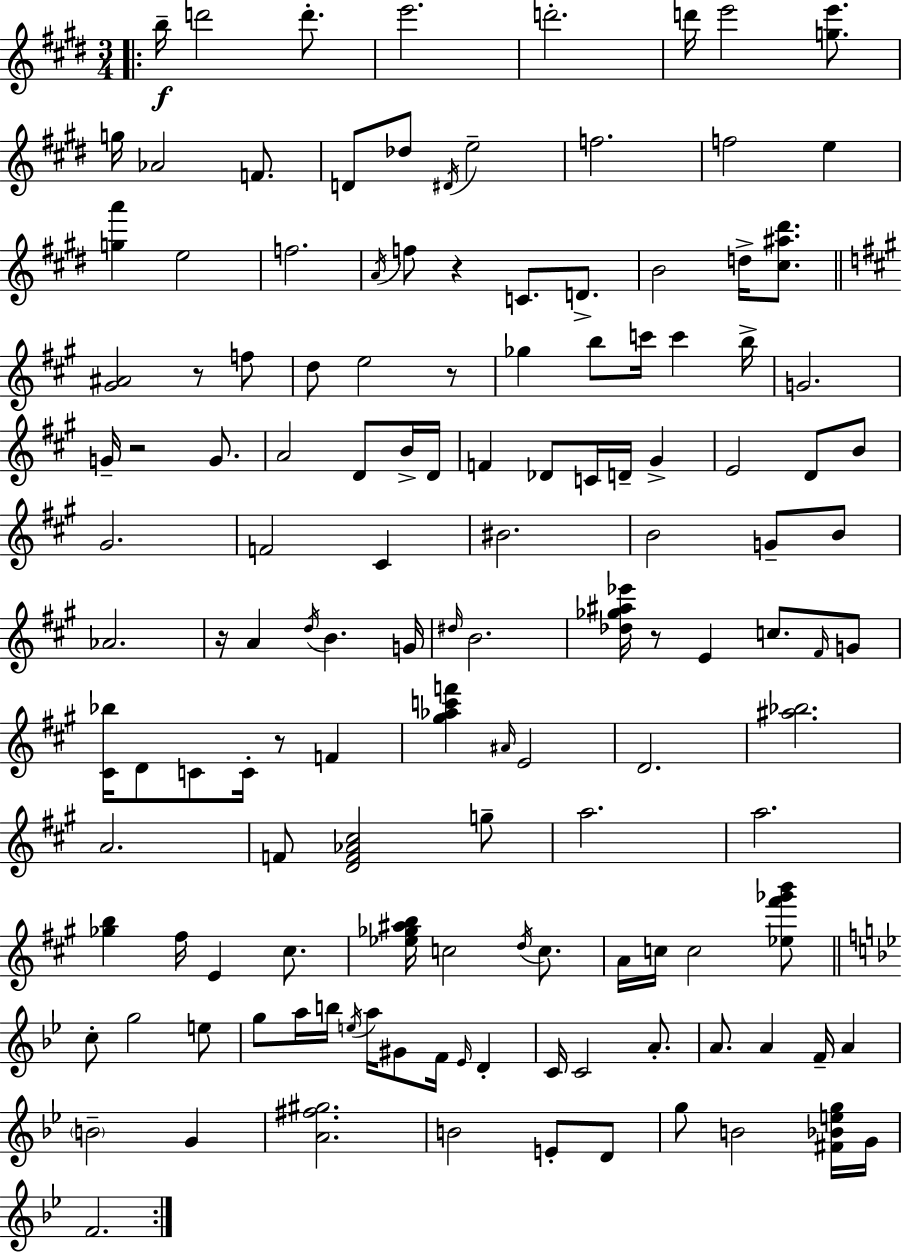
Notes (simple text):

B5/s D6/h D6/e. E6/h. D6/h. D6/s E6/h [G5,E6]/e. G5/s Ab4/h F4/e. D4/e Db5/e {D#4/s} E5/h F5/h. F5/h E5/q [G5,A6]/q E5/h F5/h. {A4/s} F5/e R/q C4/e. D4/e. B4/h D5/s [C#5,A#5,D#6]/e. [G#4,A#4]/h R/e F5/e D5/e E5/h R/e Gb5/q B5/e C6/s C6/q B5/s G4/h. G4/s R/h G4/e. A4/h D4/e B4/s D4/s F4/q Db4/e C4/s D4/s G#4/q E4/h D4/e B4/e G#4/h. F4/h C#4/q B#4/h. B4/h G4/e B4/e Ab4/h. R/s A4/q {D5/s} B4/q. G4/s {D#5/s} B4/h. [Db5,Gb5,A#5,Eb6]/s R/e E4/q C5/e. {F#4/s} G4/e [C#4,Bb5]/s D4/e C4/e C4/s R/e F4/q [G#5,Ab5,C6,F6]/q {A#4/s} E4/h D4/h. [A#5,Bb5]/h. A4/h. F4/e [D4,F4,Ab4,C#5]/h G5/e A5/h. A5/h. [Gb5,B5]/q F#5/s E4/q C#5/e. [Eb5,Gb5,A#5,B5]/s C5/h {D5/s} C5/e. A4/s C5/s C5/h [Eb5,F#6,Gb6,B6]/e C5/e G5/h E5/e G5/e A5/s B5/s {E5/s} A5/s G#4/e F4/s {Eb4/s} D4/q C4/s C4/h A4/e. A4/e. A4/q F4/s A4/q B4/h G4/q [A4,F#5,G#5]/h. B4/h E4/e D4/e G5/e B4/h [F#4,Bb4,E5,G5]/s G4/s F4/h.